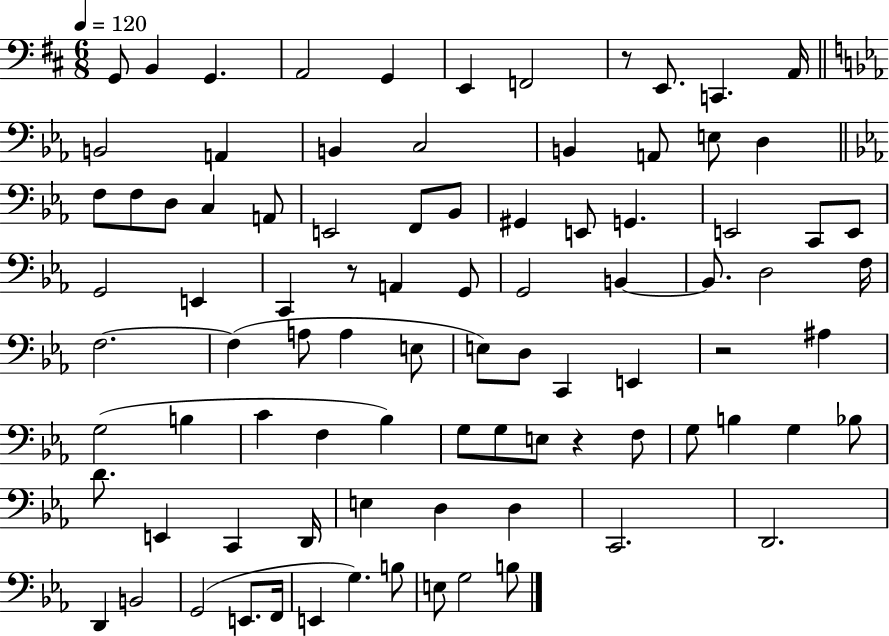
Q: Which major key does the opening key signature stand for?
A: D major